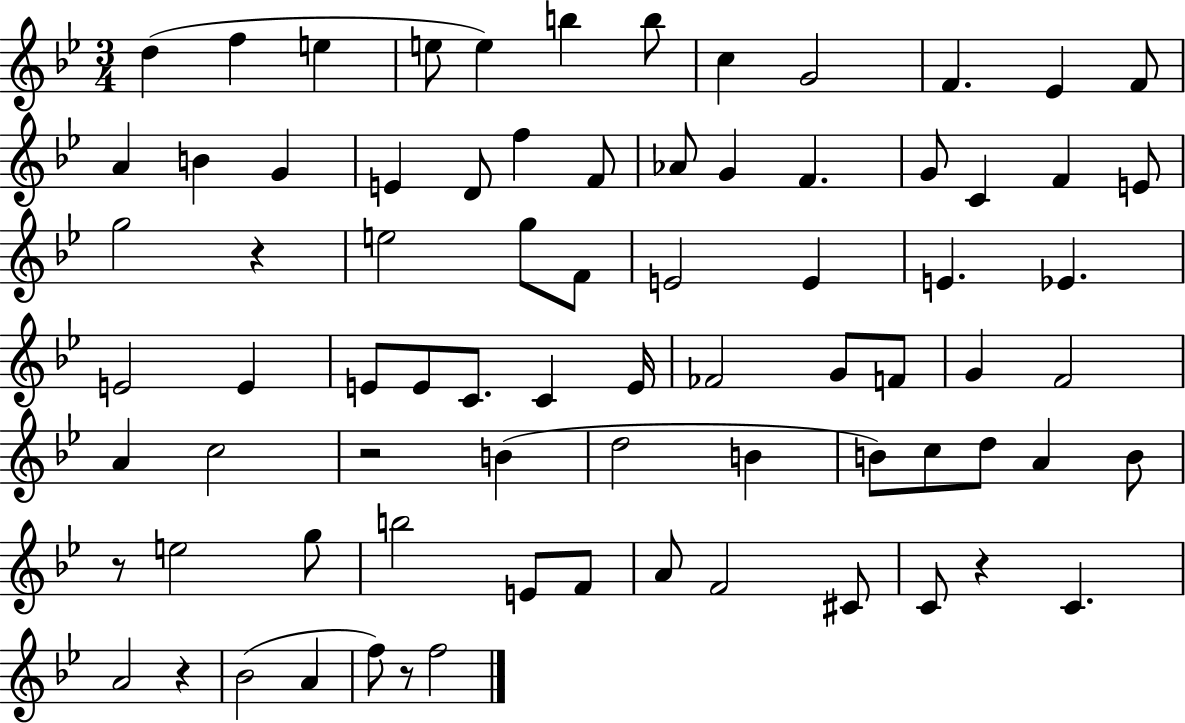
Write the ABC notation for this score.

X:1
T:
M:3/4
L:1/8
K:Bb
(d2 f2 =e2 | =e =e2) =b2 =b | c2 G4 | F3 E2 F |
A2 =B2 G2 | =E2 D f2 F | _A G2 F3 | G C2 F2 =E |
g4 z2 | =e4 g F | =E4 =E2 | =E3 _E3 |
=E4 =E2 | =E =E C3/2 C2 =E/2 | _F4 G =F | G2 F4 |
A2 c4 | z4 (=B2 | d4 =B2 | =B) c d A2 =B |
z =e4 g | =b4 =E F | A F4 ^C | C z2 C3 |
A4 z2 | (B4 A2 | f) z f4 |]